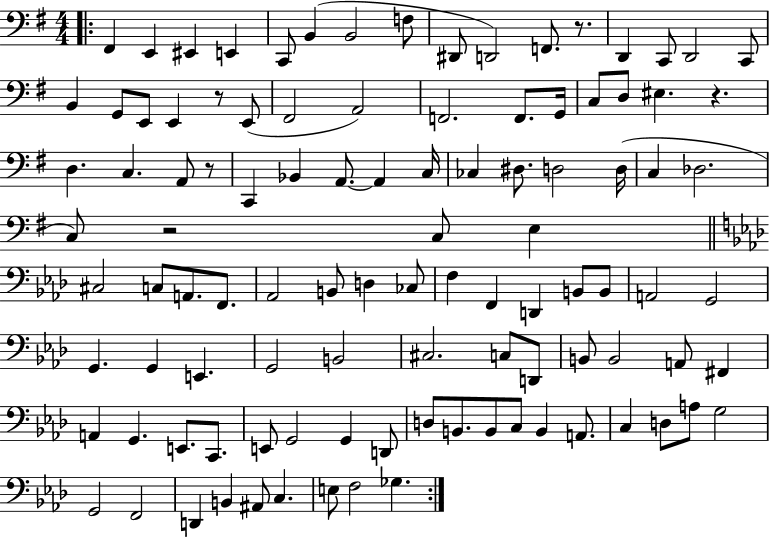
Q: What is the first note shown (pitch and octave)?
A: F#2